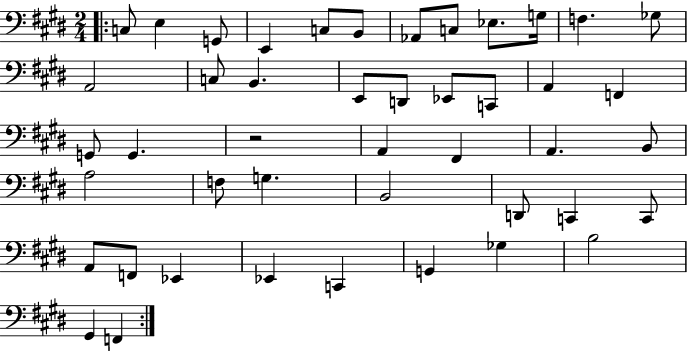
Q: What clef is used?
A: bass